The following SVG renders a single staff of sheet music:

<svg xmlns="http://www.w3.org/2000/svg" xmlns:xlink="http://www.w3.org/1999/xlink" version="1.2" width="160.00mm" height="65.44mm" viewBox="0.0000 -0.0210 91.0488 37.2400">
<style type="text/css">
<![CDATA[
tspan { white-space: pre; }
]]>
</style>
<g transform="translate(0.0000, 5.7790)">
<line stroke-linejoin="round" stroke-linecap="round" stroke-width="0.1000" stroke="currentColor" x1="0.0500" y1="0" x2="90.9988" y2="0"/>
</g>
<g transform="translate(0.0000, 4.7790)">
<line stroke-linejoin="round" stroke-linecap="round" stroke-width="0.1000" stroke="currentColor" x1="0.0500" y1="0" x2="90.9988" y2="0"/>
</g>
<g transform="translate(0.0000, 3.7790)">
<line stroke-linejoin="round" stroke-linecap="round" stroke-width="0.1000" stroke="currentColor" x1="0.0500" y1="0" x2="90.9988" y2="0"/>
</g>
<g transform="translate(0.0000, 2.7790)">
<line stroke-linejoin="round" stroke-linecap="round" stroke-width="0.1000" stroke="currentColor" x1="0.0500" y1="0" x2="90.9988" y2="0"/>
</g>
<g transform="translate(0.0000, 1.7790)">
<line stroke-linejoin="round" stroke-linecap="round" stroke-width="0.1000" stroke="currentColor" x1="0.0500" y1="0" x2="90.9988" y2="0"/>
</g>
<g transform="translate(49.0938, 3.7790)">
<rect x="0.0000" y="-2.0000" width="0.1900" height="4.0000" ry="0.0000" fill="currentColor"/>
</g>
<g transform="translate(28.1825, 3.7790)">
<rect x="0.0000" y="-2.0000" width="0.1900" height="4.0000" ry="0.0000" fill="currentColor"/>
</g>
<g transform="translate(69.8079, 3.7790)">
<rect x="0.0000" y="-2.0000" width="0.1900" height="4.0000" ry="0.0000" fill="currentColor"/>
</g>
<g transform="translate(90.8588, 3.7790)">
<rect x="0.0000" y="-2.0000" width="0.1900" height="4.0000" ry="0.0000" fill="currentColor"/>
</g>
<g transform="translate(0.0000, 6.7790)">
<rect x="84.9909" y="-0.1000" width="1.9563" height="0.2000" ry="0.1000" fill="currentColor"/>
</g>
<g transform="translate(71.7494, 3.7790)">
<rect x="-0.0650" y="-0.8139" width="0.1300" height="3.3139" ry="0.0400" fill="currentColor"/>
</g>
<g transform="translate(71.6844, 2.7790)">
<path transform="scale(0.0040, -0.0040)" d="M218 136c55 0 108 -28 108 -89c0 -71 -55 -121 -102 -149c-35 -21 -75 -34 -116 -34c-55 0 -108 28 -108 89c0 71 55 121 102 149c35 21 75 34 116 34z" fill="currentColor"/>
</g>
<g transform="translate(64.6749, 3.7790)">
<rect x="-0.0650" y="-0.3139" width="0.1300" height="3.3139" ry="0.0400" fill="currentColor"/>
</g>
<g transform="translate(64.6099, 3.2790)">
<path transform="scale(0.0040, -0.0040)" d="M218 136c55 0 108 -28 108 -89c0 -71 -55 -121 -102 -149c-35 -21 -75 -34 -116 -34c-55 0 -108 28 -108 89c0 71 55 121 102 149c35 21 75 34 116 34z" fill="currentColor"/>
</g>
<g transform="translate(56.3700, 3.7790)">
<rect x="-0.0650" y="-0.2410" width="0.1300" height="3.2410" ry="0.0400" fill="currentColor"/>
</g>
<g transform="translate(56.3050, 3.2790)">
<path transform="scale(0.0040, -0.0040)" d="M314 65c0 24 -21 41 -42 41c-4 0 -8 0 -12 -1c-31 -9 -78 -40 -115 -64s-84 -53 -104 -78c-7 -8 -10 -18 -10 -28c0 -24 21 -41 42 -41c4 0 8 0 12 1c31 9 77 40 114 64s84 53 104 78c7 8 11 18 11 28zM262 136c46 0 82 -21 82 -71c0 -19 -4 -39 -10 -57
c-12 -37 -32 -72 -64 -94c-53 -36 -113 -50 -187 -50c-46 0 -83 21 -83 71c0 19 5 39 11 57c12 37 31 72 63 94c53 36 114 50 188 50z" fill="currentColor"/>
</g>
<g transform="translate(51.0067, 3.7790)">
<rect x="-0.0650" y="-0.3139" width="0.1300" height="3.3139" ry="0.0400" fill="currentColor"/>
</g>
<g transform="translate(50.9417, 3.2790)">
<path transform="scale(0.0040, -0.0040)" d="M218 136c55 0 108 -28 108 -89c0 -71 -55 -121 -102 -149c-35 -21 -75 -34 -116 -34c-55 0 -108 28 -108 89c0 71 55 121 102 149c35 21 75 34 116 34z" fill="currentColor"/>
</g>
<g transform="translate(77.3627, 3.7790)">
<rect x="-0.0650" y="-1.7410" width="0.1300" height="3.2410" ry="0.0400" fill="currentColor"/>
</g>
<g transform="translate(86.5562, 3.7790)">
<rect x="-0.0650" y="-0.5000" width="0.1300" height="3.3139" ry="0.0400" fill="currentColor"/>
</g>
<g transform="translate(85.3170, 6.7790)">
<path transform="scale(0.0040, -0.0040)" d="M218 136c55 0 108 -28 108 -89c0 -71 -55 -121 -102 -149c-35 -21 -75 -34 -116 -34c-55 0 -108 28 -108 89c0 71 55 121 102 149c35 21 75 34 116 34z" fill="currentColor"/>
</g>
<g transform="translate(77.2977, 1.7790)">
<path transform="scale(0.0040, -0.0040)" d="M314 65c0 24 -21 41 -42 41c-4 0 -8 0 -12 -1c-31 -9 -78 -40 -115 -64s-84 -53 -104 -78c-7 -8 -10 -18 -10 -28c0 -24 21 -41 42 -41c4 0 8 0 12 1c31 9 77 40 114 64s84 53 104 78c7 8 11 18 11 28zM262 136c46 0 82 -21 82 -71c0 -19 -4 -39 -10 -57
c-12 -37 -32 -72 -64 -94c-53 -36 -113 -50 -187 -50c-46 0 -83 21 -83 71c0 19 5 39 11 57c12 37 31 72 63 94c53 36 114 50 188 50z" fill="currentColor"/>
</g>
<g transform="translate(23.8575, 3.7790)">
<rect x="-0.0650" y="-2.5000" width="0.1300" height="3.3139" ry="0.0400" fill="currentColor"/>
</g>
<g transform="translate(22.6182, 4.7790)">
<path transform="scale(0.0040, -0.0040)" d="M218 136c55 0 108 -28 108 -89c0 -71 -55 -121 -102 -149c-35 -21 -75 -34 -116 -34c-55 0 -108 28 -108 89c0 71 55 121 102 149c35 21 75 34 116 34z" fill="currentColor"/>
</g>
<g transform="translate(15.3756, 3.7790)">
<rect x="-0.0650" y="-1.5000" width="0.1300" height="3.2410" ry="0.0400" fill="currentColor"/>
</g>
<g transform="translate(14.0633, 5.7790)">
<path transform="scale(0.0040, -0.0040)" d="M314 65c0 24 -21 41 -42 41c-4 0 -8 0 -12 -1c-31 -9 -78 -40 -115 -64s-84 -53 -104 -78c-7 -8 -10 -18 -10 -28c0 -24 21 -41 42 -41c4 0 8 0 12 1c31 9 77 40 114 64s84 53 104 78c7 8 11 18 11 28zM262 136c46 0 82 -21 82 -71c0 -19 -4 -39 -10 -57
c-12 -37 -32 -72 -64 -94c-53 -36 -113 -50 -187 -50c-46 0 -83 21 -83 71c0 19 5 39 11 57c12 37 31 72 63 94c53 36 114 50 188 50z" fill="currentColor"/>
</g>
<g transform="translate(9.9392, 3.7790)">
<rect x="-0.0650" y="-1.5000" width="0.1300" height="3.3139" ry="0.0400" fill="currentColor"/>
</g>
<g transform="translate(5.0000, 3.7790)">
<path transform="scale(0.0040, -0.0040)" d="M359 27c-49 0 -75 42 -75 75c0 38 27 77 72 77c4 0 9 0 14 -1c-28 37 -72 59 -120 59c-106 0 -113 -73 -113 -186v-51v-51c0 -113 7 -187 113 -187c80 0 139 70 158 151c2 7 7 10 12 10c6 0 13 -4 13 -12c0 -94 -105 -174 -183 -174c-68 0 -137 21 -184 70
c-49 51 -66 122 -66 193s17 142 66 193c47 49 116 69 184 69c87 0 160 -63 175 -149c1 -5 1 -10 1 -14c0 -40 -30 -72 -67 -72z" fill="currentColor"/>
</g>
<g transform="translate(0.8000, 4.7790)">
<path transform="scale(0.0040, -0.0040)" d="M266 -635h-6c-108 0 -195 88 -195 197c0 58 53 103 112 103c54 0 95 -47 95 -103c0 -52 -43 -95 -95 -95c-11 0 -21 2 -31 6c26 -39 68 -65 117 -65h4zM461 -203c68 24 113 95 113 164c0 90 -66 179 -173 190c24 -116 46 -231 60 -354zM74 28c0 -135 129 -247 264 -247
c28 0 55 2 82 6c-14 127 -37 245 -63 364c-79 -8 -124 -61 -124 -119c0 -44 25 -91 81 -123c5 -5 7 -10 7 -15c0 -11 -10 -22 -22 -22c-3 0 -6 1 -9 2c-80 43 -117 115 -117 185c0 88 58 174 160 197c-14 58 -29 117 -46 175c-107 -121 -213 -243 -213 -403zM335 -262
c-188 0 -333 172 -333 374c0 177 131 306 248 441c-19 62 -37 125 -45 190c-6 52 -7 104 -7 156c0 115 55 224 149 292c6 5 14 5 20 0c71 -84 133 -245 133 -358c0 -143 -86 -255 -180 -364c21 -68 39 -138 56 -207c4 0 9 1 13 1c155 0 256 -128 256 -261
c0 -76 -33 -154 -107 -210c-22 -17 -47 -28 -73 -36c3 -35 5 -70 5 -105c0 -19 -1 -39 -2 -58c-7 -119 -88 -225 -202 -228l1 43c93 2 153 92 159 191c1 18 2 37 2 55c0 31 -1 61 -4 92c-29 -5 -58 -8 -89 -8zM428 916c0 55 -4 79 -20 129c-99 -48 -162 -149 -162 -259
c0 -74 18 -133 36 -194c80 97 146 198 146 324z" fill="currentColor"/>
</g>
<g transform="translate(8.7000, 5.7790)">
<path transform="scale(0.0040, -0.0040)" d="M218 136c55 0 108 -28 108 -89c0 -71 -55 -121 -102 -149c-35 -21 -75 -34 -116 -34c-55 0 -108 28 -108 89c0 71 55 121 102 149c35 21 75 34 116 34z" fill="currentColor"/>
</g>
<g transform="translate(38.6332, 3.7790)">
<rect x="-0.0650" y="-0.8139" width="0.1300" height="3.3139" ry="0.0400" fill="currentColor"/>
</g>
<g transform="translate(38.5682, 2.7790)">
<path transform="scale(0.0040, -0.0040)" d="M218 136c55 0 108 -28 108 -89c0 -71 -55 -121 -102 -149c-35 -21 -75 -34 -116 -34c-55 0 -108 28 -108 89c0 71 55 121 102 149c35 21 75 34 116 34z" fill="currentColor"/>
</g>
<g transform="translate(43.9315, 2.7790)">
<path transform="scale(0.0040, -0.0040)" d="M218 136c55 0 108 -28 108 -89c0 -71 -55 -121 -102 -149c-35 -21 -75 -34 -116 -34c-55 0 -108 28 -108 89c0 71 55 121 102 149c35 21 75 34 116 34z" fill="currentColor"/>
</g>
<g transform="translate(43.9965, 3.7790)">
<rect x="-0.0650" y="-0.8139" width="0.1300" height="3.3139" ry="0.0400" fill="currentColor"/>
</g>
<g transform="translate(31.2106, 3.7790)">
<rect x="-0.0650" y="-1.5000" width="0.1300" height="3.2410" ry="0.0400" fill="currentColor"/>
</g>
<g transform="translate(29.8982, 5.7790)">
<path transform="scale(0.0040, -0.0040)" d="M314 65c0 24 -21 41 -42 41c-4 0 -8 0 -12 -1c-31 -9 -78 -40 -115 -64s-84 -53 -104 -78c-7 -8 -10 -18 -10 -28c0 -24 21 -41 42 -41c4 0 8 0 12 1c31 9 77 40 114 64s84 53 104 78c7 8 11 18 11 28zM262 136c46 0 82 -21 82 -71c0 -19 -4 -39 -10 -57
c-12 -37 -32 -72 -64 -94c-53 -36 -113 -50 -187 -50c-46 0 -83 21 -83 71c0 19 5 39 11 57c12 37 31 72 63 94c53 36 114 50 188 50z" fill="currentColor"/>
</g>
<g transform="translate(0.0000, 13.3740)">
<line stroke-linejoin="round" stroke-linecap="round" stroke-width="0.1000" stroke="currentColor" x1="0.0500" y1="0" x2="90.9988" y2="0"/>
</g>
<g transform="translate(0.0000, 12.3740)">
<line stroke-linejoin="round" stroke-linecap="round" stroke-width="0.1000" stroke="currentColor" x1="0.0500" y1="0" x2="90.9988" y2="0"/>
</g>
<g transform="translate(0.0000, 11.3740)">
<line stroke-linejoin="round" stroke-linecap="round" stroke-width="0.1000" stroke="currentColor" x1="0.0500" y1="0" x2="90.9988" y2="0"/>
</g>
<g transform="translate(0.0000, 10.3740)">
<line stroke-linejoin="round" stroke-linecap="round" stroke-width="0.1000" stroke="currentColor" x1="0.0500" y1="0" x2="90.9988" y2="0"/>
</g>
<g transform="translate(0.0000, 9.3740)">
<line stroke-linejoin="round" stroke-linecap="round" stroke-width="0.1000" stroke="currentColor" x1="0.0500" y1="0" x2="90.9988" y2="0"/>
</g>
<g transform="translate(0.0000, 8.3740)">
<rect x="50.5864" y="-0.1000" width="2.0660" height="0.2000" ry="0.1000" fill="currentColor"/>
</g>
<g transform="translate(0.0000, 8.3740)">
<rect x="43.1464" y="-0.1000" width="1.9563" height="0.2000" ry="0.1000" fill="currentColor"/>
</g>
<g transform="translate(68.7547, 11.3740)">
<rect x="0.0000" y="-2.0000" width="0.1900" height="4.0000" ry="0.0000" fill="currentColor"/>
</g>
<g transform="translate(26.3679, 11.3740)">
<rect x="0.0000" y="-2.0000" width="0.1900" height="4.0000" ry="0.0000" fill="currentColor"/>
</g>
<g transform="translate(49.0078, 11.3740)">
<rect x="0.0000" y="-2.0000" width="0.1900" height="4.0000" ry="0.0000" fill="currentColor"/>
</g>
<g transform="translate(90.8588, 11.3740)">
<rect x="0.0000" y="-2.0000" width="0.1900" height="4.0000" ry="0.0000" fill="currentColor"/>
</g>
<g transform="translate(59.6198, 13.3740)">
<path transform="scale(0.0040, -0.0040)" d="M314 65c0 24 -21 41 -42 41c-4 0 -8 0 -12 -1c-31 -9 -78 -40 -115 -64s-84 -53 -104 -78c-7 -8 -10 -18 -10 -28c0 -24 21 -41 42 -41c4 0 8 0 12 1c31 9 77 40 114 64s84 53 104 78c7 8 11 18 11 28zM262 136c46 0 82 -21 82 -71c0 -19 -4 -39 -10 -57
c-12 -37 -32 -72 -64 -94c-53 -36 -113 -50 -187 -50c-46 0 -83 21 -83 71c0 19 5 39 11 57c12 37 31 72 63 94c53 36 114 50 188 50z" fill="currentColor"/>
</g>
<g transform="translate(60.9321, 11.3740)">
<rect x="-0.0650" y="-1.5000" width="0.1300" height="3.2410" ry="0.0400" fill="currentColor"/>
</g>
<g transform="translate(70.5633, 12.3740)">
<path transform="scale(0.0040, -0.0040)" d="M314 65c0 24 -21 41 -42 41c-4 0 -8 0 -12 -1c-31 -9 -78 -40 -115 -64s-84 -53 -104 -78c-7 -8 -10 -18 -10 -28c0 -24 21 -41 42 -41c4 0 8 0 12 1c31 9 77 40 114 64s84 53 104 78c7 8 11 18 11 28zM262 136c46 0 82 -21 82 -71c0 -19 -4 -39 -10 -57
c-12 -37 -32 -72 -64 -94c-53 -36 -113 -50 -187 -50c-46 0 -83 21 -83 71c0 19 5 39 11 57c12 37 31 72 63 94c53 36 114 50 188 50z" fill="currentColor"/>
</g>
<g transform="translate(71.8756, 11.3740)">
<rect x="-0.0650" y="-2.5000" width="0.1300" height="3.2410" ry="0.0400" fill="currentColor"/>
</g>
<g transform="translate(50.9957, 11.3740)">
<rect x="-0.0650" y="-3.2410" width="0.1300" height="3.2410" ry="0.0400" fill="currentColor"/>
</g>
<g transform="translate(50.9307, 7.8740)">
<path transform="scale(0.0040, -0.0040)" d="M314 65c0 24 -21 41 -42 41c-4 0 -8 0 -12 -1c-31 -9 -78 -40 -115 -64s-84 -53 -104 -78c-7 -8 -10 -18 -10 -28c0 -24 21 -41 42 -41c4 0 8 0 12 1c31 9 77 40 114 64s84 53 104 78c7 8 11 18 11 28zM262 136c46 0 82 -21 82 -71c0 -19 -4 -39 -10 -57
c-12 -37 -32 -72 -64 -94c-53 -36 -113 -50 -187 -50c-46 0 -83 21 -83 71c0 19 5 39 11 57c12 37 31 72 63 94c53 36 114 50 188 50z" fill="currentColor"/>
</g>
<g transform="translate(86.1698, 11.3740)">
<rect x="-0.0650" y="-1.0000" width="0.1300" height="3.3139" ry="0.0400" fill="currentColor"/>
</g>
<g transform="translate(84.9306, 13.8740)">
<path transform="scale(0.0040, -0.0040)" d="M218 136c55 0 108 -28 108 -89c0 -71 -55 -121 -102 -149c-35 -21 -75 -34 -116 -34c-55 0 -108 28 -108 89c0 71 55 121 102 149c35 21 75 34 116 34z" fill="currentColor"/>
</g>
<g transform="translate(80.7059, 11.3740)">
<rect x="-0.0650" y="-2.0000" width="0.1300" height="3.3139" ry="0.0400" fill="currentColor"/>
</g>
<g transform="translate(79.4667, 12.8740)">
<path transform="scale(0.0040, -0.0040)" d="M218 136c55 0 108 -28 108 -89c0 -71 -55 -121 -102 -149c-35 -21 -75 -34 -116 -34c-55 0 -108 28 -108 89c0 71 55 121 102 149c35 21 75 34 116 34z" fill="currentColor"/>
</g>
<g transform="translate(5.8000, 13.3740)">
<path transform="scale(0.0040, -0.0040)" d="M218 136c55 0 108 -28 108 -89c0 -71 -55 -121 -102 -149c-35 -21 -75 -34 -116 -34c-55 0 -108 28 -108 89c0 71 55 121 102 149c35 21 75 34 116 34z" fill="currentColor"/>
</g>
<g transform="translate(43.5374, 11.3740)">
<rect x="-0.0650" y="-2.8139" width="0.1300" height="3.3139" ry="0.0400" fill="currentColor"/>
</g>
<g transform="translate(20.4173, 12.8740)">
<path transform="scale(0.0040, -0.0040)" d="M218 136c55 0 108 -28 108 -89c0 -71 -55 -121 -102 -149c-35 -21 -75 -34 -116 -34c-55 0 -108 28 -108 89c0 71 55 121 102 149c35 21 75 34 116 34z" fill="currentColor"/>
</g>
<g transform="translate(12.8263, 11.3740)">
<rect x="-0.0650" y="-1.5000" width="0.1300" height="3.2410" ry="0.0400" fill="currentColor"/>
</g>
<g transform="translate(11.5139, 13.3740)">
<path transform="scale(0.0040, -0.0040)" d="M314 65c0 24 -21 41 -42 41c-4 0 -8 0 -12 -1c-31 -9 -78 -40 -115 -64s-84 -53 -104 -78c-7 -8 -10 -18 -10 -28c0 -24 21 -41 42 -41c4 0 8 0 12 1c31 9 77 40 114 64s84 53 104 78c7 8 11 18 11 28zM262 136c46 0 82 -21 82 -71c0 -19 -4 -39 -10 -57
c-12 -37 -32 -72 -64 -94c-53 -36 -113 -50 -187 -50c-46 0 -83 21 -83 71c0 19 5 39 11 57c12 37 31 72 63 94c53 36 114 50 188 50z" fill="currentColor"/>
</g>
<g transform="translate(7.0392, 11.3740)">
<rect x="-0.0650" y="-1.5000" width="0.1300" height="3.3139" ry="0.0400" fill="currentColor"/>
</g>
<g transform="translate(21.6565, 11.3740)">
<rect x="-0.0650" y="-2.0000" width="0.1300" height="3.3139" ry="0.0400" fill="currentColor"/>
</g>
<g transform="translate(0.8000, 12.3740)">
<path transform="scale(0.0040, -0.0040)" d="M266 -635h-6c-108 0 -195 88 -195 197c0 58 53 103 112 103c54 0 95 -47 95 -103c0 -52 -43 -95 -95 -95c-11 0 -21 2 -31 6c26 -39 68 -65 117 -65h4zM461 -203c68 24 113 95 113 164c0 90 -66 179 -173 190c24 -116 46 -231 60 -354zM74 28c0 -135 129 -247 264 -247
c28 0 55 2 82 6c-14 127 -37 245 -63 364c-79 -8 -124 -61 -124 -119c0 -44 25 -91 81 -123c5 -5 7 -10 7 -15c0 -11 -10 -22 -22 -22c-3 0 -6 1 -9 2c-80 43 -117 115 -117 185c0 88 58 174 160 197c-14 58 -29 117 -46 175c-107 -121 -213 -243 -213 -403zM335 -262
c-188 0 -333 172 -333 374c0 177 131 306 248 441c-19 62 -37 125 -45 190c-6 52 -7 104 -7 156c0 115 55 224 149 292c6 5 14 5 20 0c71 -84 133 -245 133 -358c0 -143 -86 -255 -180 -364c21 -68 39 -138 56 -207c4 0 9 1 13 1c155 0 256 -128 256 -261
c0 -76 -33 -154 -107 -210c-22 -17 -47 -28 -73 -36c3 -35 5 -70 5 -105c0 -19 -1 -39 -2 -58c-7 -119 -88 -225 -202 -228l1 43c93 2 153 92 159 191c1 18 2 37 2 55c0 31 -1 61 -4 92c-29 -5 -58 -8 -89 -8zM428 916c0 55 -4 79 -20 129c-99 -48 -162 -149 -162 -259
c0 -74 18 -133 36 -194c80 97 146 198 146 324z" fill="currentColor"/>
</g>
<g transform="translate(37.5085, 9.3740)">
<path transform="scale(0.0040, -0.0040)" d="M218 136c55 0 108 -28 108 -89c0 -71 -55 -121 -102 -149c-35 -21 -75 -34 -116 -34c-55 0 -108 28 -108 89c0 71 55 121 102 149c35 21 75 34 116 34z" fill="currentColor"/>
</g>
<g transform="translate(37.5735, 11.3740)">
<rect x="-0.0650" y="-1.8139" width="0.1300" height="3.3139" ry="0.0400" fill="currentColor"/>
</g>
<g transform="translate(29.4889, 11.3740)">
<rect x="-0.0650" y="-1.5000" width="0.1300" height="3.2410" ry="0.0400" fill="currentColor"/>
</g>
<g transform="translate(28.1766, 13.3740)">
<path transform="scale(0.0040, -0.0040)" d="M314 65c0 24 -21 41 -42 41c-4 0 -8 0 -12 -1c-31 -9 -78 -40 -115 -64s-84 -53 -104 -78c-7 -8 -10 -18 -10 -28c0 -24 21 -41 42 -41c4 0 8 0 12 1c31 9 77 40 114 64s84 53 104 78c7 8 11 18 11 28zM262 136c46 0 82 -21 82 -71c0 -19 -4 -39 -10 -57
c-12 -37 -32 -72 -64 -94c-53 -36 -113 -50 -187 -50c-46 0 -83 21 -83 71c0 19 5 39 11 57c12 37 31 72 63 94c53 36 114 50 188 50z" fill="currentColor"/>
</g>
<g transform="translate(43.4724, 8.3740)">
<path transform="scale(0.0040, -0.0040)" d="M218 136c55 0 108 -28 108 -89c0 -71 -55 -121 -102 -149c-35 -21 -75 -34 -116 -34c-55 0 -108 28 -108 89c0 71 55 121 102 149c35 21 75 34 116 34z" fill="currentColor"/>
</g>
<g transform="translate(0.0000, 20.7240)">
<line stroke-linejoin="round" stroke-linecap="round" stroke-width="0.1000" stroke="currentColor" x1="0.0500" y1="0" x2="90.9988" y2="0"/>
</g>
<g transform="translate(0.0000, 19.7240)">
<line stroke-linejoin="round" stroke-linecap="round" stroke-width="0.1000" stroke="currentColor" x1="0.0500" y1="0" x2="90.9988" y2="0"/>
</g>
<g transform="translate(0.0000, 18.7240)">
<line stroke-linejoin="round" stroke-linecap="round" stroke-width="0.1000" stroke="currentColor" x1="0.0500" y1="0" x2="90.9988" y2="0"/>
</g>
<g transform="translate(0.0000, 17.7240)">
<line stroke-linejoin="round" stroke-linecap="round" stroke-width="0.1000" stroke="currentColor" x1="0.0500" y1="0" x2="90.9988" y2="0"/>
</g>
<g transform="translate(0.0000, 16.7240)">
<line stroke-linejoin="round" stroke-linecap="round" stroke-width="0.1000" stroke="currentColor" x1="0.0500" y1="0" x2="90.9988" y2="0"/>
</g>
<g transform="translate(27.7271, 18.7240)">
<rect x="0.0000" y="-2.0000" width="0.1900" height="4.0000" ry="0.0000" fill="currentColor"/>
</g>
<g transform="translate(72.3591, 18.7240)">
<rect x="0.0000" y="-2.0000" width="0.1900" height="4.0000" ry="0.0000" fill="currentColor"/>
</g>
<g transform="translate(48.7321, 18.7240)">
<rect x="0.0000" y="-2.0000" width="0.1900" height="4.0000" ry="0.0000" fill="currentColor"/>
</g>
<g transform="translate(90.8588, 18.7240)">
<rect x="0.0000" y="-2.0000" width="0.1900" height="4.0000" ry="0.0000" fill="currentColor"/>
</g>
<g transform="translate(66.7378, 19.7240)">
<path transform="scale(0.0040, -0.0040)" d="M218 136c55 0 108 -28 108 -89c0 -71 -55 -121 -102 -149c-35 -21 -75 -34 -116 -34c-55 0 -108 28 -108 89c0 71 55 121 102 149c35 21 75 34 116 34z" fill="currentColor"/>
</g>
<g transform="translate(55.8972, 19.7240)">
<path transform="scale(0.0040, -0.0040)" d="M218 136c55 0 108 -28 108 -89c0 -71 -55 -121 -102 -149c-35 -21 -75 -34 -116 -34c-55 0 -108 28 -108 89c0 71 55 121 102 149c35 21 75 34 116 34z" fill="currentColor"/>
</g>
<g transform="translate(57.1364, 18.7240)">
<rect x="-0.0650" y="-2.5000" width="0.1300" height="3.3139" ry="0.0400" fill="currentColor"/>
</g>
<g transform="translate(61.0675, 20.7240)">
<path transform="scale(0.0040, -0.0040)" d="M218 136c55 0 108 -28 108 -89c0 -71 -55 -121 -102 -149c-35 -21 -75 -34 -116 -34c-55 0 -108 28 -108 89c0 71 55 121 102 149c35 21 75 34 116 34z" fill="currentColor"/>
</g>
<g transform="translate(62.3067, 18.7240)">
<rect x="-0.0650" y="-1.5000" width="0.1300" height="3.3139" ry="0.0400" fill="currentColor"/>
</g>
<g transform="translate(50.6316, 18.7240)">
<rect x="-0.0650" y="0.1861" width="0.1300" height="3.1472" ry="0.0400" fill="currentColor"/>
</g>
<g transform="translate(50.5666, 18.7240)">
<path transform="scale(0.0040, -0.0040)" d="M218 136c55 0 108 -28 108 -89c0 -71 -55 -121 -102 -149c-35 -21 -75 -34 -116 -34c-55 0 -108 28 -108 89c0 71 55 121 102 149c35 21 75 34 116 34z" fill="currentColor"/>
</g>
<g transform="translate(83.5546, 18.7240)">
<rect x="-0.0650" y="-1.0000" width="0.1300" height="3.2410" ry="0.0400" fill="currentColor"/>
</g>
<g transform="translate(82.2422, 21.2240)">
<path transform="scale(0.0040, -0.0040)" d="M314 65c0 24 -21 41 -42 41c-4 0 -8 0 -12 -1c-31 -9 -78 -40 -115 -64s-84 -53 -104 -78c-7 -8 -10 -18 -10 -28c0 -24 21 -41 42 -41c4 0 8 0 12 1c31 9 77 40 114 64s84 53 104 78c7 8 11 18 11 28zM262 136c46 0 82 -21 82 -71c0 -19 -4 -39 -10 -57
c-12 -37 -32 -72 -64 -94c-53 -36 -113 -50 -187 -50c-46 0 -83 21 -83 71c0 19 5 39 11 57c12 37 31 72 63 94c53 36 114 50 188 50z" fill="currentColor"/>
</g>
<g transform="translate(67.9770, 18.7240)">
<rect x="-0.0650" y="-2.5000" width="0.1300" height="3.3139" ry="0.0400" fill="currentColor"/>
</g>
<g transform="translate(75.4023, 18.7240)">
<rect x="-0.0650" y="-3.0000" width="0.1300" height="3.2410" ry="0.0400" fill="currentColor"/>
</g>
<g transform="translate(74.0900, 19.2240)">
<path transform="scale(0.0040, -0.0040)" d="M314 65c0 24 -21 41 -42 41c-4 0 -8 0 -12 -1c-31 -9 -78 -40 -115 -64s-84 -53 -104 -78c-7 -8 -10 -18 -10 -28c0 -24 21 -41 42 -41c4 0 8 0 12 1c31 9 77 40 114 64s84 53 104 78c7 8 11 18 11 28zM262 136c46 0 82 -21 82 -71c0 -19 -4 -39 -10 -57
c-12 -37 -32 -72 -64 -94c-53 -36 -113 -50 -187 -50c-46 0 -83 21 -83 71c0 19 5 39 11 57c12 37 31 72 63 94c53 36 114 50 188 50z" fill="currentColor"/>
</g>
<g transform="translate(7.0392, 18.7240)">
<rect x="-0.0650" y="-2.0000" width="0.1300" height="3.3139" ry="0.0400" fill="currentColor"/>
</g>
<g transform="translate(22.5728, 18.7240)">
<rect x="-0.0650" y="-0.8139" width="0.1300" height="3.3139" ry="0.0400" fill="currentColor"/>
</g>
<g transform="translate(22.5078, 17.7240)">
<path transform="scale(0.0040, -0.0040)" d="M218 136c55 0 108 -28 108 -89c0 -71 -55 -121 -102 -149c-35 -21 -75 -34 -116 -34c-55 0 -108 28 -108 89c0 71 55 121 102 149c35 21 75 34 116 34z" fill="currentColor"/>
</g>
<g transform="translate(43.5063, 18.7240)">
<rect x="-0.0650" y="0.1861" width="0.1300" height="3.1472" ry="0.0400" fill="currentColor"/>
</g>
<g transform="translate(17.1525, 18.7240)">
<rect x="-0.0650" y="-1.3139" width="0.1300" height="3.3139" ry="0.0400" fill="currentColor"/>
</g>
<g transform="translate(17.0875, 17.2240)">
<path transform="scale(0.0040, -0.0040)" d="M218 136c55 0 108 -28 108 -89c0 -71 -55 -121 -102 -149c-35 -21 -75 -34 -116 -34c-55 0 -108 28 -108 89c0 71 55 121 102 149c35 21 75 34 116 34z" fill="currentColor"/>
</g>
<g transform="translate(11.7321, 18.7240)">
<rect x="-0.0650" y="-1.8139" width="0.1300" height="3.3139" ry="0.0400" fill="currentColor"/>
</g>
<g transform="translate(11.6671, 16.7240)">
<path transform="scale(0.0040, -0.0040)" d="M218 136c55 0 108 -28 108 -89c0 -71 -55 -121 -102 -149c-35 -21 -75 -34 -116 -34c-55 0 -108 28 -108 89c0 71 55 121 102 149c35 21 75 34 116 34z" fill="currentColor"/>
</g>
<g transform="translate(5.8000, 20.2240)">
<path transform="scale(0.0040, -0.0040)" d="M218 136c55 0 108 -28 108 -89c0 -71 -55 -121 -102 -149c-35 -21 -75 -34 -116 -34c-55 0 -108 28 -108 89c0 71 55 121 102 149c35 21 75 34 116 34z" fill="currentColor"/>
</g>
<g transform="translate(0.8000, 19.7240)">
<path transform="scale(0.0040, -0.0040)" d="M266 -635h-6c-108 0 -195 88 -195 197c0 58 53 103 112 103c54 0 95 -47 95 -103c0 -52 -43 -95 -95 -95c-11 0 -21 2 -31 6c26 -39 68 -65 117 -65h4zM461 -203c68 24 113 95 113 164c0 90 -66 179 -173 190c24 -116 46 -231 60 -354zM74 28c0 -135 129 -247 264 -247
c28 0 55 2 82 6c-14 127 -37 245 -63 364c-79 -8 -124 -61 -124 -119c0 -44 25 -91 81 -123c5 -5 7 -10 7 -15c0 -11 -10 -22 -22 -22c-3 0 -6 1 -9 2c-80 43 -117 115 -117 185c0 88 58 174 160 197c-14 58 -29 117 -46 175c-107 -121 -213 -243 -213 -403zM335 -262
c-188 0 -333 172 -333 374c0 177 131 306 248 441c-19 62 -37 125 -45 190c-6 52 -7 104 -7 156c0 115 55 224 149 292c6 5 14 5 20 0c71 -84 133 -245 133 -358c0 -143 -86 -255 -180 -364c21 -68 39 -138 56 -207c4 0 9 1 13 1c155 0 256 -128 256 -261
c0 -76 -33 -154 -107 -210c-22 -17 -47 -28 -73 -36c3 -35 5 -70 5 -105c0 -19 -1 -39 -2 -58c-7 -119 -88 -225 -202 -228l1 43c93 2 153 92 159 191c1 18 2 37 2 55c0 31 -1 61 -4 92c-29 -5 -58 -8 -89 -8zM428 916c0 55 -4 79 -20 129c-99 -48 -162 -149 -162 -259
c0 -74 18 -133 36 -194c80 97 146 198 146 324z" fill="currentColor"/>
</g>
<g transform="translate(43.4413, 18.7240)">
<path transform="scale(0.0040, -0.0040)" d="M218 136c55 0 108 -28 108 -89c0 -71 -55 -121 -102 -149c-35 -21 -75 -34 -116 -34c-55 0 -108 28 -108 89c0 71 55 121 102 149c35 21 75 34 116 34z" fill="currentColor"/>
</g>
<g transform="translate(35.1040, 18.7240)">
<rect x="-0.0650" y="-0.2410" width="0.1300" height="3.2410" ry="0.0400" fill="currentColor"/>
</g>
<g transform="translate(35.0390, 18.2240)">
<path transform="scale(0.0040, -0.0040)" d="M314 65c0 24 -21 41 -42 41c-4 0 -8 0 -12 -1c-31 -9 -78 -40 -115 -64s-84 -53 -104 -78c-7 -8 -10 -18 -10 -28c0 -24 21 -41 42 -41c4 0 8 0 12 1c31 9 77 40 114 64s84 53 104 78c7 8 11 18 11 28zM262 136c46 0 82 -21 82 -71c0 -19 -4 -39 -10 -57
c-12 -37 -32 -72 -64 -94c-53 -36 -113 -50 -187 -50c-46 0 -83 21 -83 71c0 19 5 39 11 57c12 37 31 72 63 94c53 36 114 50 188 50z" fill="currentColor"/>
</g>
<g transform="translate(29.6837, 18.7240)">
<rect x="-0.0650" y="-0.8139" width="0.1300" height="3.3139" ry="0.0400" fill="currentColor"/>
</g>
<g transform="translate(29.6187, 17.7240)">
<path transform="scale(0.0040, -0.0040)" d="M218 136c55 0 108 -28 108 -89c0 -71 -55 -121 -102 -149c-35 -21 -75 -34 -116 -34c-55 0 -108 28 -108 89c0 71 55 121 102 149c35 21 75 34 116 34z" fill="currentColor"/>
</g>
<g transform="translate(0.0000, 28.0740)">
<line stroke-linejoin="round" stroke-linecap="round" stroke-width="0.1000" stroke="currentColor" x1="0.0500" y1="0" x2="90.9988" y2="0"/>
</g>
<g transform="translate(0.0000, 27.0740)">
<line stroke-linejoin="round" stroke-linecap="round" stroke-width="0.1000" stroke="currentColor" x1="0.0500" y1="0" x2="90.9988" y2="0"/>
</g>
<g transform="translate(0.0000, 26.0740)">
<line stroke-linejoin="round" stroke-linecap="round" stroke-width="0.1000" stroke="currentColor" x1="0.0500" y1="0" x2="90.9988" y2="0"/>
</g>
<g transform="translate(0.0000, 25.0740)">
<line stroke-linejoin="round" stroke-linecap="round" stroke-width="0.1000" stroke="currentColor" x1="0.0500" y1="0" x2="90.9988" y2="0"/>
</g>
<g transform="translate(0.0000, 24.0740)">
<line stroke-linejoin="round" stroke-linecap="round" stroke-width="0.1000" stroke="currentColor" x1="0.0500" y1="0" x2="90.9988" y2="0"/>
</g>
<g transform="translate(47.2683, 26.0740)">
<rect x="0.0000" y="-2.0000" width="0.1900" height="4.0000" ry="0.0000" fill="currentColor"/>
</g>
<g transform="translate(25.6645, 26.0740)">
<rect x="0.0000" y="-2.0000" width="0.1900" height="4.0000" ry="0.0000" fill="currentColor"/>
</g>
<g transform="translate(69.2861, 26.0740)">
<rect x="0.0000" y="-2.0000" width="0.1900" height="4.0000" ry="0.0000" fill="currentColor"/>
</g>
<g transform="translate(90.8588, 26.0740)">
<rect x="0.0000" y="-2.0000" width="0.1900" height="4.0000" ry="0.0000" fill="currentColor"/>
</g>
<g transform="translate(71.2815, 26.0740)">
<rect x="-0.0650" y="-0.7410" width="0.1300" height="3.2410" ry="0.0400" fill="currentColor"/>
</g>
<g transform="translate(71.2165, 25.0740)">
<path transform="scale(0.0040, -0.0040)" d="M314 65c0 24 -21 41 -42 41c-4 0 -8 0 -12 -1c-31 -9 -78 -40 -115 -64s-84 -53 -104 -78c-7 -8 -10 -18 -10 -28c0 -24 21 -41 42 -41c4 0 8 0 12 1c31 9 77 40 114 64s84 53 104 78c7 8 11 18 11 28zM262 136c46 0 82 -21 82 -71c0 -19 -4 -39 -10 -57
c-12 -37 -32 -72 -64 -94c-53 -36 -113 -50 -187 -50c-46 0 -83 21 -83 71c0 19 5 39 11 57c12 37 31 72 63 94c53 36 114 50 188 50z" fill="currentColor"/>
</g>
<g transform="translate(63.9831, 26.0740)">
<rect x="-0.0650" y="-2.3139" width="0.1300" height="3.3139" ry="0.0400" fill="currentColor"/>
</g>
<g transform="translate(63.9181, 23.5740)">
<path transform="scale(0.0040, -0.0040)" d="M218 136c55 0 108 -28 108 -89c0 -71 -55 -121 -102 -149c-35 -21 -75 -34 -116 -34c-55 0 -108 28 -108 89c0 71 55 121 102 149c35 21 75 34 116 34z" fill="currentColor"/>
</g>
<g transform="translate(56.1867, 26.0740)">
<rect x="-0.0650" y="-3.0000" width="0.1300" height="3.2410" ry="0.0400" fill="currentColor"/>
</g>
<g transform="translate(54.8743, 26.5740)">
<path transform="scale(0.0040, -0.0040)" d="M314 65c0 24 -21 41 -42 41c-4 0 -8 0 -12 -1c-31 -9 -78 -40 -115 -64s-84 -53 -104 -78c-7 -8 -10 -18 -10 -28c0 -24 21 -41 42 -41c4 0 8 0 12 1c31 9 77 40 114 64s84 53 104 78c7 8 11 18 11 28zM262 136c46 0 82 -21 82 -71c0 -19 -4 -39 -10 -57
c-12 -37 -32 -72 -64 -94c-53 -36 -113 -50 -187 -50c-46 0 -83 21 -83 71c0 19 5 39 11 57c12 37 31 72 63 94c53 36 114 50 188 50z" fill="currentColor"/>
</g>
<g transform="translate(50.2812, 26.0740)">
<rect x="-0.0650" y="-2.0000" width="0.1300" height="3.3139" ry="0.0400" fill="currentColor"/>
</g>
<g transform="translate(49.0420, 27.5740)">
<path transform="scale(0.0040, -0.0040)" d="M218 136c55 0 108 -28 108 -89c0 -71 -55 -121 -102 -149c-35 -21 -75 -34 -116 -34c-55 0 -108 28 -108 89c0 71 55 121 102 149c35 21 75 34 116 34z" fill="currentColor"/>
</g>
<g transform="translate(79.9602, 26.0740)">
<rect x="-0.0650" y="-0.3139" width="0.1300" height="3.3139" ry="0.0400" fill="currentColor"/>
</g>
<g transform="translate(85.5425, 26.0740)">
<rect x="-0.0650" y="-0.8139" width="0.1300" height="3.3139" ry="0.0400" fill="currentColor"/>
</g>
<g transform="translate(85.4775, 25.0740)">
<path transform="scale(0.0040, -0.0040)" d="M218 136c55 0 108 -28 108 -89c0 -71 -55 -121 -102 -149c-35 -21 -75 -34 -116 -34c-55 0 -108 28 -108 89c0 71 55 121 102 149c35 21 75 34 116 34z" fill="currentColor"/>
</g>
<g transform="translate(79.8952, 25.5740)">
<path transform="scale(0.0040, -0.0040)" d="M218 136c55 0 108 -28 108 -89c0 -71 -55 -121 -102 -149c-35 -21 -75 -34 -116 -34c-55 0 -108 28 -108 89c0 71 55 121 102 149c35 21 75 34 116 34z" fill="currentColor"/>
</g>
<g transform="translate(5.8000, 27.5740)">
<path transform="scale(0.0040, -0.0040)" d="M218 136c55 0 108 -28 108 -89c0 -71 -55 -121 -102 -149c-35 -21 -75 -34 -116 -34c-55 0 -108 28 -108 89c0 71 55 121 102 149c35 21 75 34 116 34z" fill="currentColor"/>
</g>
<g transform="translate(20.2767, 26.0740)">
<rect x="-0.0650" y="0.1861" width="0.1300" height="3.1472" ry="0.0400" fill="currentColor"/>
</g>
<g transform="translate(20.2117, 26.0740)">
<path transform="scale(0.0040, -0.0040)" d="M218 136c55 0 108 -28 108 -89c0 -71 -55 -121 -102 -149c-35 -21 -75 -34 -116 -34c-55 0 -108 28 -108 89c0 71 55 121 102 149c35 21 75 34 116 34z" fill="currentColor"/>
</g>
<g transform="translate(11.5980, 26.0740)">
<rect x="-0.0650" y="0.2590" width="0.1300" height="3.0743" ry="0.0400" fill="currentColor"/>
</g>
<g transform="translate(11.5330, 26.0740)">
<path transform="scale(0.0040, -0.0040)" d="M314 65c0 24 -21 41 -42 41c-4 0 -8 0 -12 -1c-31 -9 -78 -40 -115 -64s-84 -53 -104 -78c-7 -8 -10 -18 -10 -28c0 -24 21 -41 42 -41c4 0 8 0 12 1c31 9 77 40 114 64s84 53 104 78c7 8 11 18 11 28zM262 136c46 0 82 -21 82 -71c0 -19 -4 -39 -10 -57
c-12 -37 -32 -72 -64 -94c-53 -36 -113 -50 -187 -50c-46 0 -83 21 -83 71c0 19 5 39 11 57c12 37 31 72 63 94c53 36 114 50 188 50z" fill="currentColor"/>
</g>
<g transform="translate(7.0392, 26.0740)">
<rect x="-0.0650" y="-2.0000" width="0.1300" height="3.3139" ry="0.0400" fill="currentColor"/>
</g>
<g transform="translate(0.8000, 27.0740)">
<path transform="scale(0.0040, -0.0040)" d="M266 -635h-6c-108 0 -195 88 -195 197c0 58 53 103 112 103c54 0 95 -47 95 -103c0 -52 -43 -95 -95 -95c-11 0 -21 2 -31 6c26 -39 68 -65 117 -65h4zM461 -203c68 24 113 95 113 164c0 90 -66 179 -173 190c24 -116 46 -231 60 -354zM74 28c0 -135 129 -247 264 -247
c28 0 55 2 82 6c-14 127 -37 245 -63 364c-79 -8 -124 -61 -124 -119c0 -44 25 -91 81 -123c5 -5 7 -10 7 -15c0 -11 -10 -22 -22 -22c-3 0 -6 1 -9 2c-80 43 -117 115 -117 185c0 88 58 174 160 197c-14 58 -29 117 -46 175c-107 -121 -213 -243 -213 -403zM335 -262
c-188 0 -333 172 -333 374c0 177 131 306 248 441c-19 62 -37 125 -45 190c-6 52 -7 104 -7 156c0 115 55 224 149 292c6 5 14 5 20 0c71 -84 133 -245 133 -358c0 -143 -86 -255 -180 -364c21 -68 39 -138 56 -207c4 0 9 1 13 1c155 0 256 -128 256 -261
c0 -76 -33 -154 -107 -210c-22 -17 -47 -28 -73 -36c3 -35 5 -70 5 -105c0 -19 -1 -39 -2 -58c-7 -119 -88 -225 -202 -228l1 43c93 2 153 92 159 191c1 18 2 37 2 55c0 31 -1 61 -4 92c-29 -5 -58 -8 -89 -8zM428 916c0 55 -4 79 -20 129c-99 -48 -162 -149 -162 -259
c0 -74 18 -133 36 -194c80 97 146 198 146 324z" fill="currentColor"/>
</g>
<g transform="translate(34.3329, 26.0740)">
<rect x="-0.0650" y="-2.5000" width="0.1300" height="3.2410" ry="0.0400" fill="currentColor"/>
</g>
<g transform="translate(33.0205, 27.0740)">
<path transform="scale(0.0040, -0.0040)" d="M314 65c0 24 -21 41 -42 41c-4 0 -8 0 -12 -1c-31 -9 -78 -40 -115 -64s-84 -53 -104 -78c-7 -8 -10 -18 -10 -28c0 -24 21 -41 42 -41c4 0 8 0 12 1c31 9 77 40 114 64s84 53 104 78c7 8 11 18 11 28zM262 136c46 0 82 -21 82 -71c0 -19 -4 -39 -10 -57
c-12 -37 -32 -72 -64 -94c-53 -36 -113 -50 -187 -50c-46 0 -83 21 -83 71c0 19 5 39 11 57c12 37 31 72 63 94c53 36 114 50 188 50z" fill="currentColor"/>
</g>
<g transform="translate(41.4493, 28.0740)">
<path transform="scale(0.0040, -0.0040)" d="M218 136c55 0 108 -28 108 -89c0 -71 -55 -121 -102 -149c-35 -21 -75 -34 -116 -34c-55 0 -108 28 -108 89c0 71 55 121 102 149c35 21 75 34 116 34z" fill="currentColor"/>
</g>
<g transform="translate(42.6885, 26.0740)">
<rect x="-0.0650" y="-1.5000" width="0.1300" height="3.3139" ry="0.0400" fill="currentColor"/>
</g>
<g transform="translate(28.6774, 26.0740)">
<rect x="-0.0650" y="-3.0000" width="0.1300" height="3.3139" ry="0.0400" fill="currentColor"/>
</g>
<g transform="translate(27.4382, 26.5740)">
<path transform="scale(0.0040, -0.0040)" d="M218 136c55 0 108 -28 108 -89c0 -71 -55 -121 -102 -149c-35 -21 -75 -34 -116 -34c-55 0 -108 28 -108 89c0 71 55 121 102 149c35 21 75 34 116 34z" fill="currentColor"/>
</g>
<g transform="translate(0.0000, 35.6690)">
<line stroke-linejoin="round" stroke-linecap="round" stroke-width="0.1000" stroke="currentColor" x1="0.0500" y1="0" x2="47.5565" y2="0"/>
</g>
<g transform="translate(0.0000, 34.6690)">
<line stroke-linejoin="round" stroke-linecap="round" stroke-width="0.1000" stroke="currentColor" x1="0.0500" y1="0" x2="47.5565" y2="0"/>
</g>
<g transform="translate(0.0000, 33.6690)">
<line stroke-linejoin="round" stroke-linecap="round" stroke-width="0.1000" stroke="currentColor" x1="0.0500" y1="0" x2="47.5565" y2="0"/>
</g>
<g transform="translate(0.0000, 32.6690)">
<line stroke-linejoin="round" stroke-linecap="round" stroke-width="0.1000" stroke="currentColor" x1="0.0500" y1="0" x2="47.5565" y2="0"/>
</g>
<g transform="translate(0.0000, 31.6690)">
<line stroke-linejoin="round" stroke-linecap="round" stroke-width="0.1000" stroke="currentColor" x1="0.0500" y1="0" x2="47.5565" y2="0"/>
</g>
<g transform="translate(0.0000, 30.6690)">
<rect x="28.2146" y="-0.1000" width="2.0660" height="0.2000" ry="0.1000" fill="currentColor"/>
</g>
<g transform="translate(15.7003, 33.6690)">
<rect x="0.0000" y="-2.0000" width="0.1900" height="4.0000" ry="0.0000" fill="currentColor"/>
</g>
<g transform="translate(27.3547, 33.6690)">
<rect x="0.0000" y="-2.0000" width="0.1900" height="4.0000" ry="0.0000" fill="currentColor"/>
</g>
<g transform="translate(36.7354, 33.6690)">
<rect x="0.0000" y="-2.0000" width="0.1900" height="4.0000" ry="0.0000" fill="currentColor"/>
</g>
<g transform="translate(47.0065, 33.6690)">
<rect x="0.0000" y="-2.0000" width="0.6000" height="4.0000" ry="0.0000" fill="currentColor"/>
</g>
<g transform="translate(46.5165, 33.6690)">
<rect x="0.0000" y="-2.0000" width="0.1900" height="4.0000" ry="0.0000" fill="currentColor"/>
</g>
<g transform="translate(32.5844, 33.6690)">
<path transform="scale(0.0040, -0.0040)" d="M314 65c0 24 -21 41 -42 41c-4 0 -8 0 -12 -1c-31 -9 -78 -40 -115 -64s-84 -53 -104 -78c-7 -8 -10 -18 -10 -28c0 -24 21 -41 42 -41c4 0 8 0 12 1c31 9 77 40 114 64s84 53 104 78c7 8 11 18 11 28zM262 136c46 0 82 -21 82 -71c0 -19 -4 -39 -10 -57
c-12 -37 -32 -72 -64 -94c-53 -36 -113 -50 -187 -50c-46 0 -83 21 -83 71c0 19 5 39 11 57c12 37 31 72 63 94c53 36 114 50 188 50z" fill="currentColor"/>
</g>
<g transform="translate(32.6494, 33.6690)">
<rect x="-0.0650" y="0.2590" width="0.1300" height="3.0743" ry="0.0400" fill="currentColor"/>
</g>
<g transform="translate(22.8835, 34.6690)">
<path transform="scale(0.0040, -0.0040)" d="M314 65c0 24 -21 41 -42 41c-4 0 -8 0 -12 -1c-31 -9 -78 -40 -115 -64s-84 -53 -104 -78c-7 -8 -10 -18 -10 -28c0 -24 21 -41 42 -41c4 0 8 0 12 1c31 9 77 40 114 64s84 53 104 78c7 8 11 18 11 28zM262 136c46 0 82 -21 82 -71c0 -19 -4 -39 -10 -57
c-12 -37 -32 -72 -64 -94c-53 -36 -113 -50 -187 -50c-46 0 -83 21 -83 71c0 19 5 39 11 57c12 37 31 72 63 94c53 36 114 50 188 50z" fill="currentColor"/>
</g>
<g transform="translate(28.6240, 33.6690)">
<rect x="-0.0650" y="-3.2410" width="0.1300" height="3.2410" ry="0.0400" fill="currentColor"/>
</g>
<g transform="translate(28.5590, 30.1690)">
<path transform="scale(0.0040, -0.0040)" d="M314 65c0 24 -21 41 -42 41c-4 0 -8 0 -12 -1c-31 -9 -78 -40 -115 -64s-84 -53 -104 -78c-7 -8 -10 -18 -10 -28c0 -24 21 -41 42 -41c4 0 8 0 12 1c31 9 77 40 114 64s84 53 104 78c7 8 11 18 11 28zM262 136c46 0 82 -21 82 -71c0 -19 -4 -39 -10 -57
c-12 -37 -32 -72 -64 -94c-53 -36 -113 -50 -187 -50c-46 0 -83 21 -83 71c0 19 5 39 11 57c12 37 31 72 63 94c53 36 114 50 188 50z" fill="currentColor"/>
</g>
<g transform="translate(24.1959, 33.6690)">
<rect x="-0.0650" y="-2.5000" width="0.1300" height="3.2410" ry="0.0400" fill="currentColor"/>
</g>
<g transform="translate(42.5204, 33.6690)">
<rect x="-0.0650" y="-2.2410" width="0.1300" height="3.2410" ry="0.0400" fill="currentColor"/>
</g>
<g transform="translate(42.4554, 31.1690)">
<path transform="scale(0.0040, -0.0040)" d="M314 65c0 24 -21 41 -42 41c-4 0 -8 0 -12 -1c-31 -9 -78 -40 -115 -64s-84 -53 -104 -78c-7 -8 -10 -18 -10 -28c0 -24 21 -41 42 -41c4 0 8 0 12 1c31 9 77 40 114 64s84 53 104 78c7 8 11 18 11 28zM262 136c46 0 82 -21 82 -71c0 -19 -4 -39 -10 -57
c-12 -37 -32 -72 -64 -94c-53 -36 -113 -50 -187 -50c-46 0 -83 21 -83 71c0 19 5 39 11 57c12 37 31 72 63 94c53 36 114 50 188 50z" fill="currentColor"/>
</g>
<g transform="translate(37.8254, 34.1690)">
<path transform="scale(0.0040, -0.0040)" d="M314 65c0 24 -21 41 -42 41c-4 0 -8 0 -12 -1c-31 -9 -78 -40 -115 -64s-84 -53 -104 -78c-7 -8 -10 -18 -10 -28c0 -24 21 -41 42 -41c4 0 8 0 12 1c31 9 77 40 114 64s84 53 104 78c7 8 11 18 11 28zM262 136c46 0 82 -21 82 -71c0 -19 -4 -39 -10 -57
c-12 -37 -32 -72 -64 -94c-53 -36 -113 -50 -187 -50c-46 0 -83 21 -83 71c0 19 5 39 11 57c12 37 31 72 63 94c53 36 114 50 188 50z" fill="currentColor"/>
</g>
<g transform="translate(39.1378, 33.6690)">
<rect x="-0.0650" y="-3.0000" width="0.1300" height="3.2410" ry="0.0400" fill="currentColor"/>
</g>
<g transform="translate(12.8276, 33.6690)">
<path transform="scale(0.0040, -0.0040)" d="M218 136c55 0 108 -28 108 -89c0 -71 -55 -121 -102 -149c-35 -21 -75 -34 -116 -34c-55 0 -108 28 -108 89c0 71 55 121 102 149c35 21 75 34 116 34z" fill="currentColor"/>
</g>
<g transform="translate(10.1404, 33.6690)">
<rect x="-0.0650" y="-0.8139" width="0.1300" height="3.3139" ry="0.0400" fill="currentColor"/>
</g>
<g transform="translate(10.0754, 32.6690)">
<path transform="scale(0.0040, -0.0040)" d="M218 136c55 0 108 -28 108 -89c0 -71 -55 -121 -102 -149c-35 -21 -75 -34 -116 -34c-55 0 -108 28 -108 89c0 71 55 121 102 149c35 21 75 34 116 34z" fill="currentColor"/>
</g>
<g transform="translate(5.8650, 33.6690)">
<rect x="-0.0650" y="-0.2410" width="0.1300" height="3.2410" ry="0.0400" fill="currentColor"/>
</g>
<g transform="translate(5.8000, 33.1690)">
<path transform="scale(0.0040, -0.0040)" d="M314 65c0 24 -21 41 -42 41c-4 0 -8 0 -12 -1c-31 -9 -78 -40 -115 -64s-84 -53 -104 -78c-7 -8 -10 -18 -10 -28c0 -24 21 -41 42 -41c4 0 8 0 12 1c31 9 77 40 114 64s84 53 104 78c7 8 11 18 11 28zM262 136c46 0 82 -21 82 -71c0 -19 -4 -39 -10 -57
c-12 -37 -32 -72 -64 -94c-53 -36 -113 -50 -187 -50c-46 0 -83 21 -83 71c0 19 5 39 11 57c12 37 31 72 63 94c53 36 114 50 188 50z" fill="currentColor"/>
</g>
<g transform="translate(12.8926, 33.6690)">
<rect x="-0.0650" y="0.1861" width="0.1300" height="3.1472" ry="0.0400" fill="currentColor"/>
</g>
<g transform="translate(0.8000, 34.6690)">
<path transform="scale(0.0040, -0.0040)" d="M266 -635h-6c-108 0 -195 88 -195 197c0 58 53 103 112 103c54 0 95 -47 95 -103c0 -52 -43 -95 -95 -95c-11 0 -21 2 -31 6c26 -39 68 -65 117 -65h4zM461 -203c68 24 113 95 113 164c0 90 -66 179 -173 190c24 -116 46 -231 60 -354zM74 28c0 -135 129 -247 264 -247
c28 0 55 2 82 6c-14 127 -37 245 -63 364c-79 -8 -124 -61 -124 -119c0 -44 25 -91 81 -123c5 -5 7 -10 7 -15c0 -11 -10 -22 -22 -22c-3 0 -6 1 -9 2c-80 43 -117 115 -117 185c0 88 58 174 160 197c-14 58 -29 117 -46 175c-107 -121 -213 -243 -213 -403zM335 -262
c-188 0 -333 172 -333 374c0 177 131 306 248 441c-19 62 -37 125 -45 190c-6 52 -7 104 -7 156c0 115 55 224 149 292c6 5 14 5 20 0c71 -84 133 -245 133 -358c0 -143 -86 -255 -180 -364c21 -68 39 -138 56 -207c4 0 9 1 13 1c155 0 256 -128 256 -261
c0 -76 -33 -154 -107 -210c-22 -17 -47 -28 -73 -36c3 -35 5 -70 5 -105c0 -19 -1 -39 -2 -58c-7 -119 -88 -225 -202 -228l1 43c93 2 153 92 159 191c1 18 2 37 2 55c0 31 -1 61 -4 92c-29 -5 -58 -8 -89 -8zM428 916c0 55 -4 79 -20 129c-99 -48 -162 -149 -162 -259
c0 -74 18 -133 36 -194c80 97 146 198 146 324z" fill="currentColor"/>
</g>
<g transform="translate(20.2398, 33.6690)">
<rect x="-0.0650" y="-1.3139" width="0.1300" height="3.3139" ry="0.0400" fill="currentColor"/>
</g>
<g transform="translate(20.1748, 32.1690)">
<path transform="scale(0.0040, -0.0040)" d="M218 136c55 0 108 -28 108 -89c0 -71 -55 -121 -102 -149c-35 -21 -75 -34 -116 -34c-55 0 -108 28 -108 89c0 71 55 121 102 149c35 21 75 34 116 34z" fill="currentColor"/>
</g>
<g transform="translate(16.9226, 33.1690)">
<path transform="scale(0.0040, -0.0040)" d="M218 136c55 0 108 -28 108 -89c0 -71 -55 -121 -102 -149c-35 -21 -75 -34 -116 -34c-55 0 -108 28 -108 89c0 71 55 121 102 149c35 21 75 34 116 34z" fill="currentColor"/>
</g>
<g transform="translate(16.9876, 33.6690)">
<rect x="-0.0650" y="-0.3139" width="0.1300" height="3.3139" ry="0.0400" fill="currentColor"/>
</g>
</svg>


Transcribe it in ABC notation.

X:1
T:
M:C
L:1/8
K:C
E2 E4 G2 | E4 d2 d2 | c2 c4 c2 | d2 f4 C2 |
E2 E4 F2 | E4 f2 a2 | b4 E4 | G4 F2 D2 |
F2 f2 e2 d2 | d2 c4 B2 | B2 G2 E2 G2 | A4 D4 |
F2 B4 B2 | A2 G4 E2 | F2 A4 g2 | d4 c2 d2 |
c4 d2 B2 | c2 e2 G4 | b4 B4 | A4 g4 |]